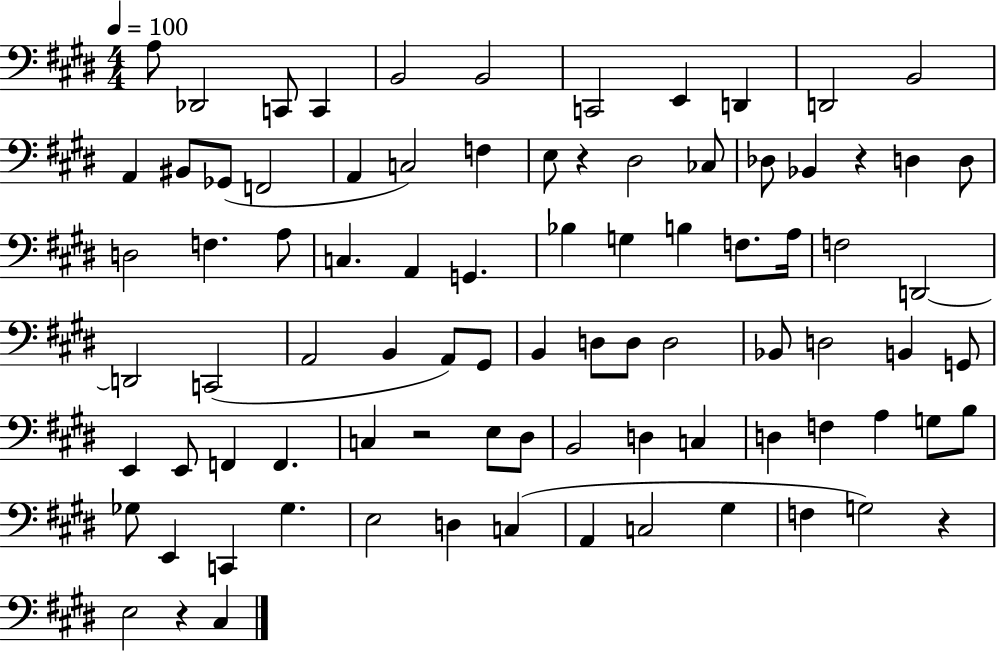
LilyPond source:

{
  \clef bass
  \numericTimeSignature
  \time 4/4
  \key e \major
  \tempo 4 = 100
  a8 des,2 c,8 c,4 | b,2 b,2 | c,2 e,4 d,4 | d,2 b,2 | \break a,4 bis,8 ges,8( f,2 | a,4 c2) f4 | e8 r4 dis2 ces8 | des8 bes,4 r4 d4 d8 | \break d2 f4. a8 | c4. a,4 g,4. | bes4 g4 b4 f8. a16 | f2 d,2~ | \break d,2 c,2( | a,2 b,4 a,8) gis,8 | b,4 d8 d8 d2 | bes,8 d2 b,4 g,8 | \break e,4 e,8 f,4 f,4. | c4 r2 e8 dis8 | b,2 d4 c4 | d4 f4 a4 g8 b8 | \break ges8 e,4 c,4 ges4. | e2 d4 c4( | a,4 c2 gis4 | f4 g2) r4 | \break e2 r4 cis4 | \bar "|."
}